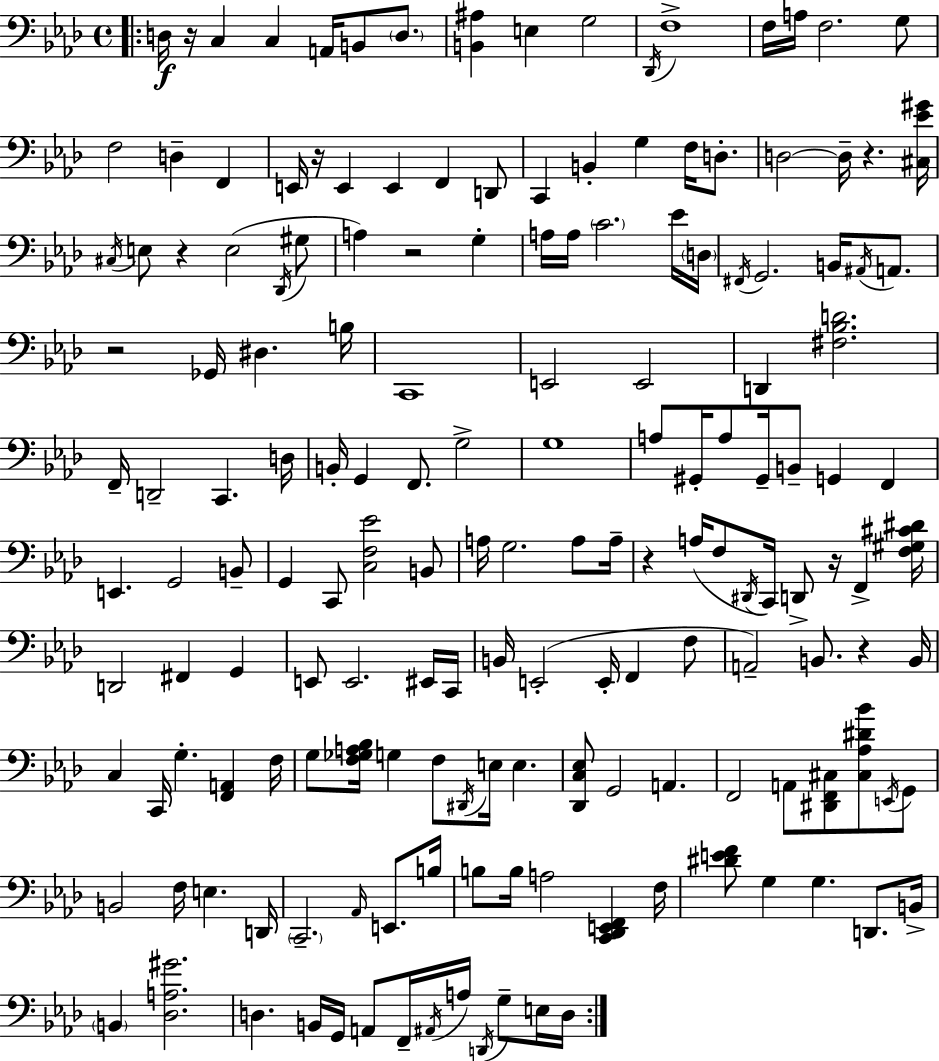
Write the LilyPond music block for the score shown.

{
  \clef bass
  \time 4/4
  \defaultTimeSignature
  \key aes \major
  \repeat volta 2 { \bar ".|:" d16\f r16 c4 c4 a,16 b,8 \parenthesize d8. | <b, ais>4 e4 g2 | \acciaccatura { des,16 } f1-> | f16 a16 f2. g8 | \break f2 d4-- f,4 | e,16 r16 e,4 e,4 f,4 d,8 | c,4 b,4-. g4 f16 d8.-. | d2~ d16-- r4. <cis ees' gis'>16 | \break \acciaccatura { cis16 } e8 r4 e2( \acciaccatura { des,16 } gis8 | a4) r2 g4-. | a16 a16 \parenthesize c'2. ees'16 \parenthesize d16 | \acciaccatura { fis,16 } g,2. b,16 \acciaccatura { ais,16 } a,8. | \break r2 ges,16 dis4. b16 | c,1 | e,2 e,2 | d,4 <fis bes d'>2. | \break f,16-- d,2-- c,4. d16 | b,16-. g,4 f,8. g2-> | g1 | a8 gis,16-. a8 gis,16-- b,8-- g,4 f,4 | \break e,4. g,2 b,8-- | g,4 c,8 <c f ees'>2 b,8 | a16 g2. a8 a16-- | r4 a16( f8 \acciaccatura { dis,16 }) c,16 d,8-> r16 f,4-> <f gis cis' dis'>16 | \break d,2 fis,4 g,4 | e,8 e,2. eis,16 c,16 | b,16 e,2-.( e,16-. f,4 f8 | a,2--) b,8. r4 b,16 | \break c4 c,16 g4.-. <f, a,>4 f16 | g8 <f ges a bes>16 g4 f8 \acciaccatura { dis,16 } e16 e4. | <des, c ees>8 g,2 a,4. | f,2 a,8 <dis, f, cis>8 <cis aes dis' bes'>8 \acciaccatura { e,16 } g,8 | \break b,2 f16 e4. d,16 | \parenthesize c,2.-- \grace { aes,16 } e,8. b16 | b8 b16 a2 <c, des, e, f,>4 f16 | <dis' e' f'>8 g4 g4. d,8. b,16-> | \break \parenthesize b,4 <des a gis'>2. | d4. b,16 g,16 a,8 f,16-- \acciaccatura { ais,16 } a16 \acciaccatura { d,16 } g8-- e16 d16 | }
}